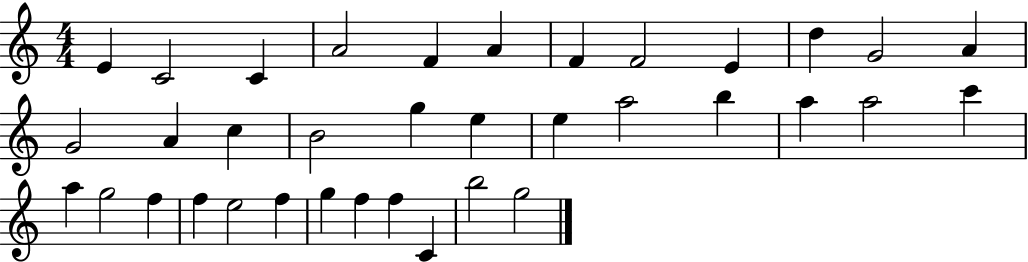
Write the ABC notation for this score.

X:1
T:
M:4/4
L:1/8
K:C
E2 C4 C2 | A4 F2 A2 | F2 F4 E2 | d2 G4 A2 |
G4 A2 c2 | B4 g2 e2 | e2 a4 b2 | a2 a4 c'2 |
a2 g4 f2 | f2 e4 f2 | g2 f2 f2 C2 | b4 g4 |]